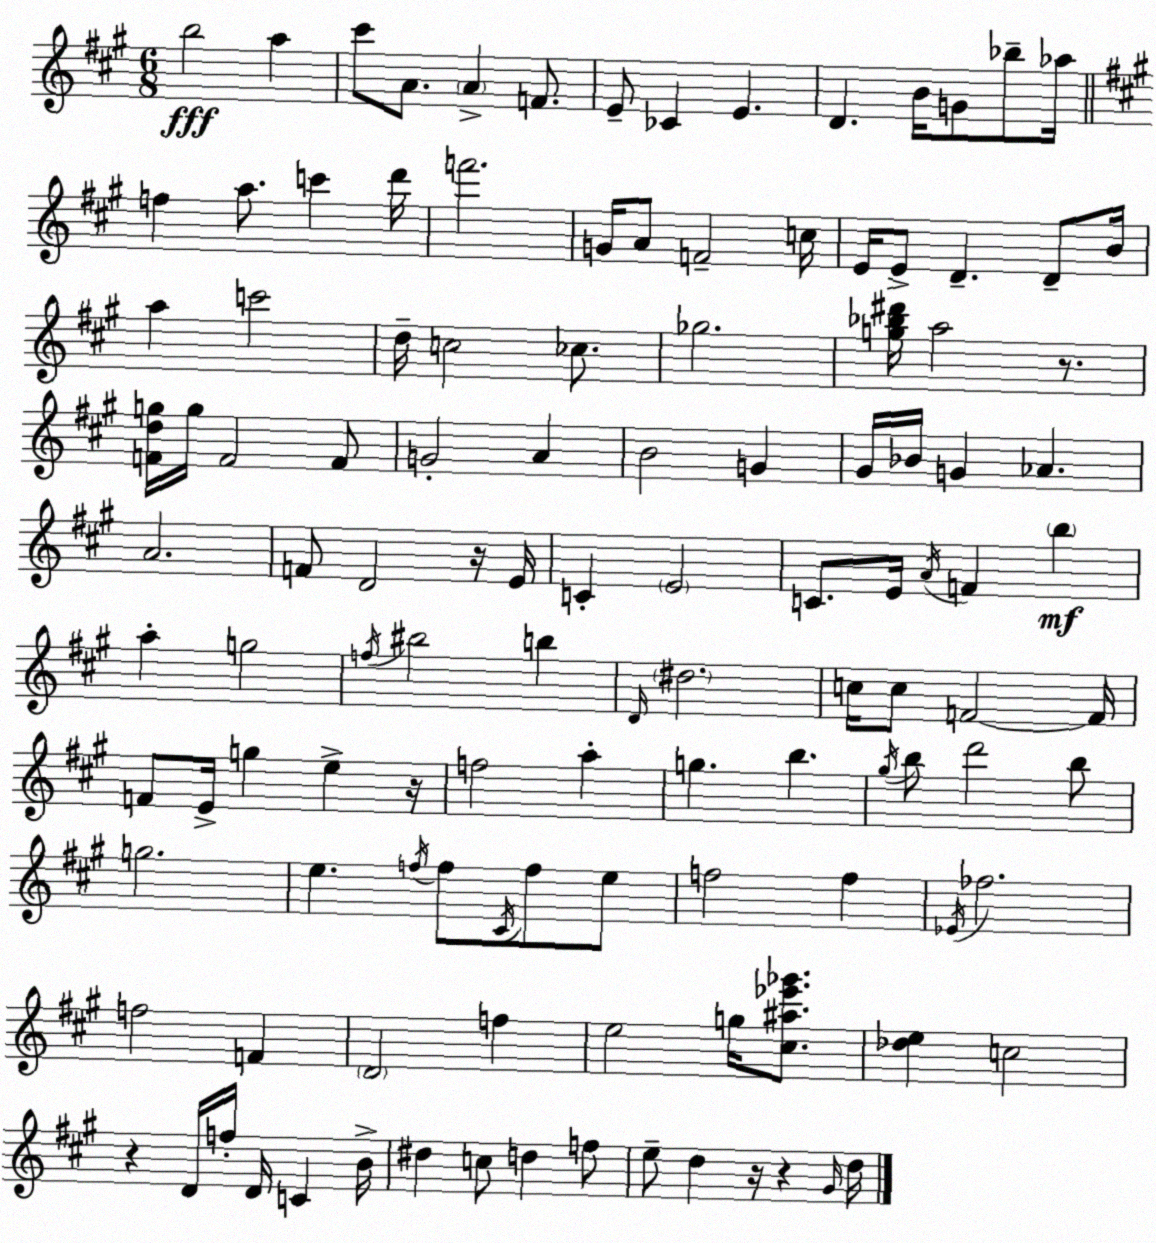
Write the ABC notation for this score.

X:1
T:
M:6/8
L:1/8
K:A
!fff!b4 a2 | c' A3/2 !accent!A2 =F3/2 | !tenuto!E _C2 E3 | D3 B/2 =G !tenuto!_b _a/2 ||
K:A
=f2 a3/2 =c'2 d'/2 | =f'6 | =G/2 A !tenuto!=F4 =c/2 | E/2 !accent!E !tenuto!D3 !tenuto!D B/2 |
a2 =c'4 | !tenuto!d/2 =c4 _c3/2 | _g6 | [=g_b^d']/2 a4 z3/2 |
[=Fd=g]/2 =g/2 =F4 =F | .=G4 A2 | B4 =G2 | G/2 _B/2 =G2 _A3 |
A6 | =F D4 z/2 E/2 | .=C2 E4 | =C3/2 E/2 {/A/2} =F2 !mf!b2 |
.a2 =g4 | {/=f/2} ^b4 =b2 | {D/2} ^d6 | =c/2 =c =F4- =F/2 |
=F !accent!E/2 =g2 !accent!e2 z/2 | =f4 .a2 | =g3 b3 | {/g/2} b d'4 b |
=g6 | e3 {/=f/2} =f {/C/2} =f e | =f4 =f2 | {/_E/2} _f6 |
=f4 =F2 | D4 =f2 | e4 =g/2 [c^a_e'_g']3/2 | [_de]2 =c4 |
z2 D/2 .=f/2 D/2 =C2 !accent!B/2 | ^d2 =c =d2 =f | !tenuto!e d2 z/2 z2 {G/2} d/2 |]